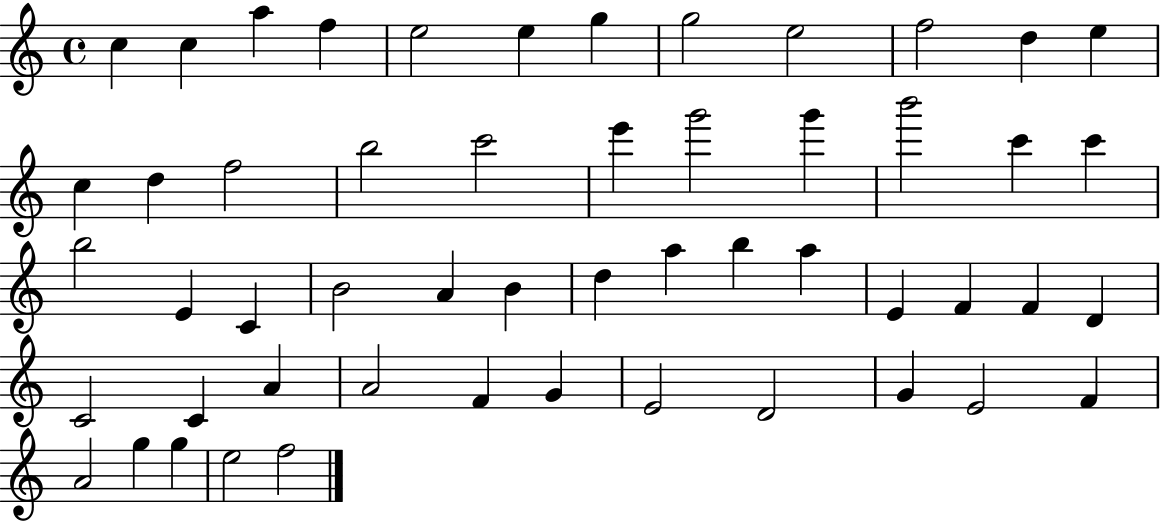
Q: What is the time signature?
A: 4/4